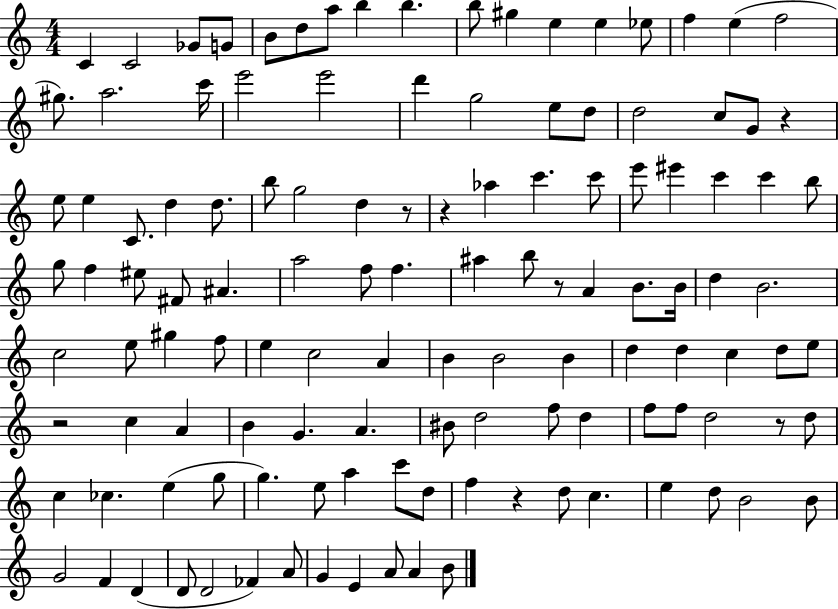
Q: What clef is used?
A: treble